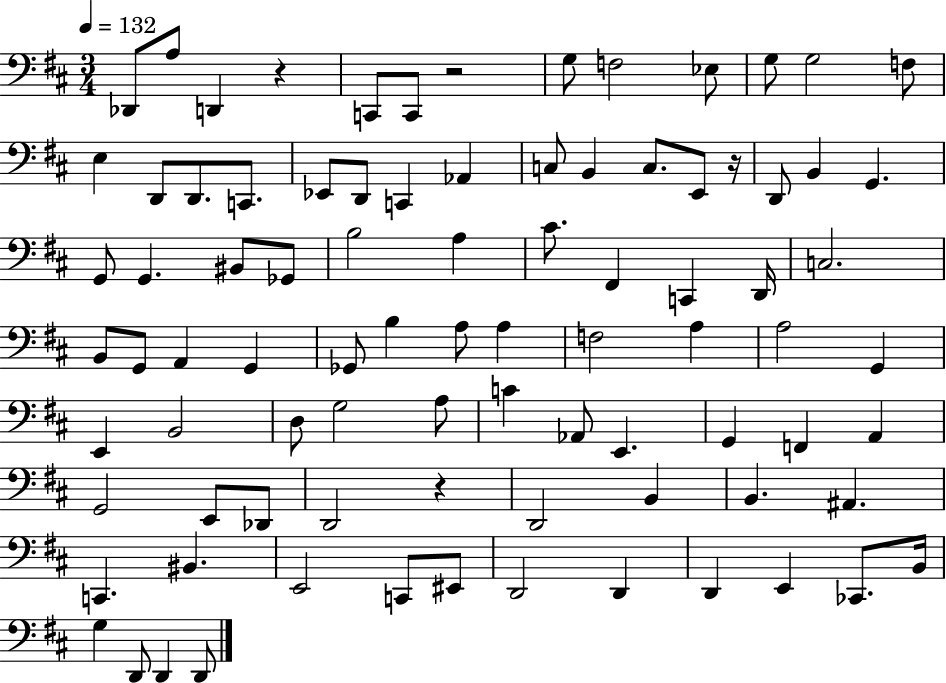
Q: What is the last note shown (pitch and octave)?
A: D2